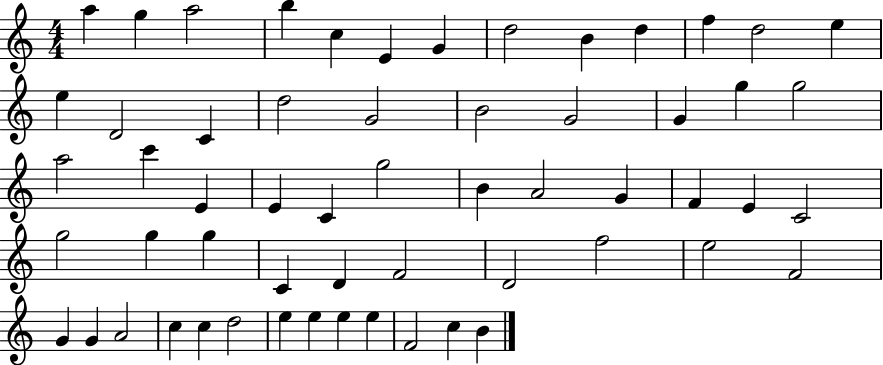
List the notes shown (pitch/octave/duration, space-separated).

A5/q G5/q A5/h B5/q C5/q E4/q G4/q D5/h B4/q D5/q F5/q D5/h E5/q E5/q D4/h C4/q D5/h G4/h B4/h G4/h G4/q G5/q G5/h A5/h C6/q E4/q E4/q C4/q G5/h B4/q A4/h G4/q F4/q E4/q C4/h G5/h G5/q G5/q C4/q D4/q F4/h D4/h F5/h E5/h F4/h G4/q G4/q A4/h C5/q C5/q D5/h E5/q E5/q E5/q E5/q F4/h C5/q B4/q